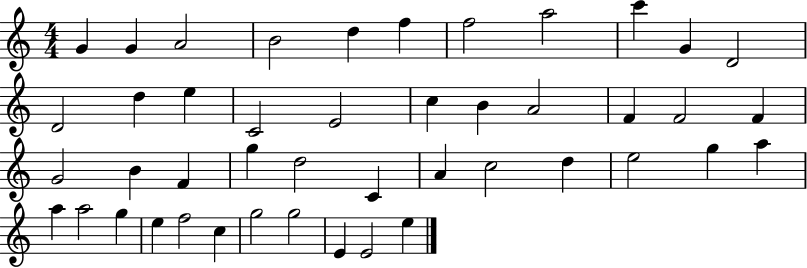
{
  \clef treble
  \numericTimeSignature
  \time 4/4
  \key c \major
  g'4 g'4 a'2 | b'2 d''4 f''4 | f''2 a''2 | c'''4 g'4 d'2 | \break d'2 d''4 e''4 | c'2 e'2 | c''4 b'4 a'2 | f'4 f'2 f'4 | \break g'2 b'4 f'4 | g''4 d''2 c'4 | a'4 c''2 d''4 | e''2 g''4 a''4 | \break a''4 a''2 g''4 | e''4 f''2 c''4 | g''2 g''2 | e'4 e'2 e''4 | \break \bar "|."
}